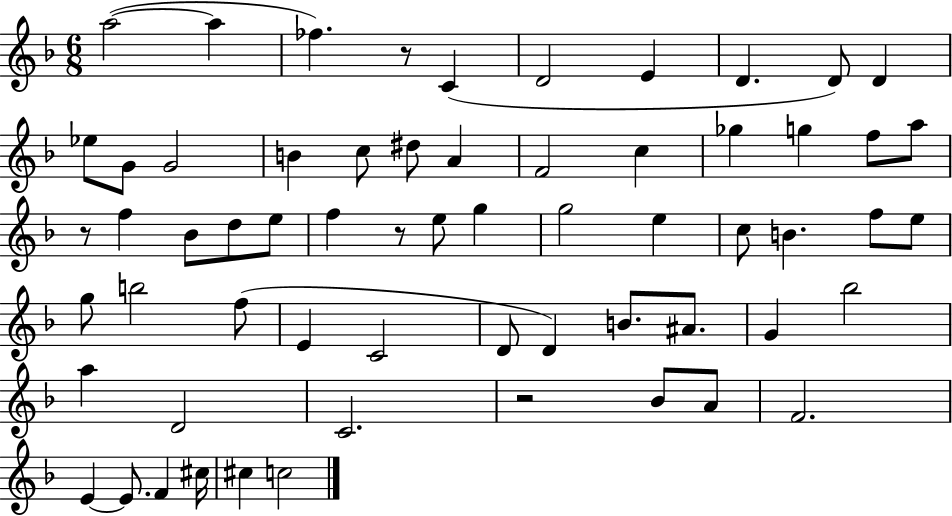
X:1
T:
M:6/8
L:1/8
K:F
(a4- a2 | _f3) z (C2 | D4 E2 | D3 D) D2 |
_e G G4 | =B2 c ^d A2 | F4 c2 | _g2 =g2 f a |
z f2 B d e | f2 z e g2 | g4 e2 | c =B3 f e |
g =b4 (f | E2 C4 | D D2) =B3/2 ^A3/2 | G2 b4 |
a2 D4 | C6 | z4 B A | F6 |
E2- E3/2 F2 ^c/2 | ^c2 =c4 |]